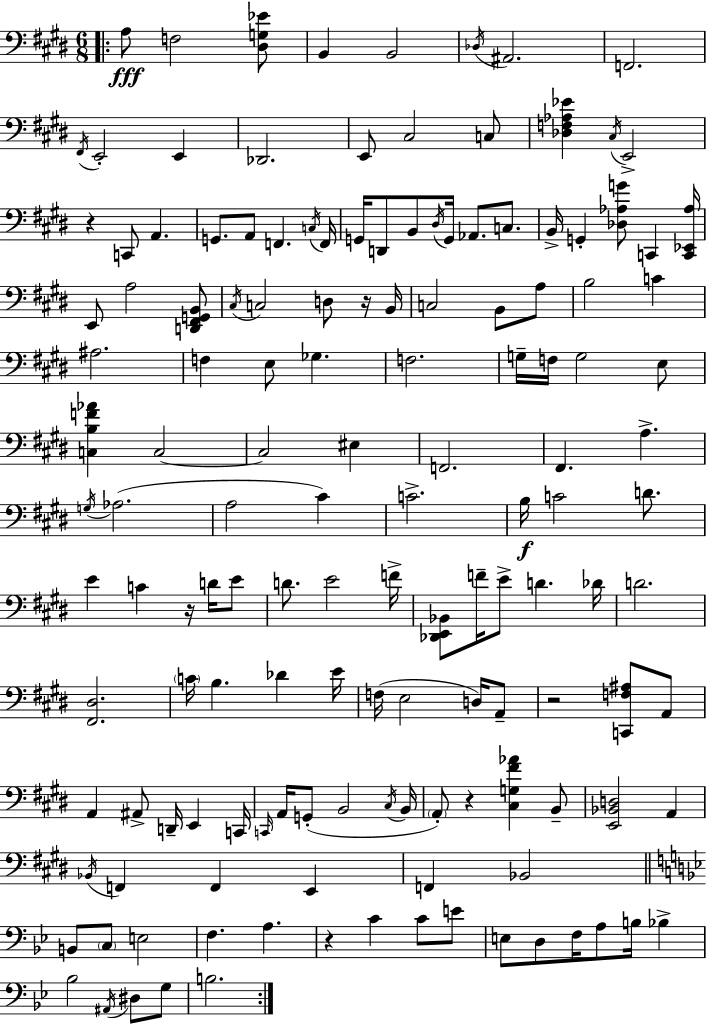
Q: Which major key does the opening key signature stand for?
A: E major